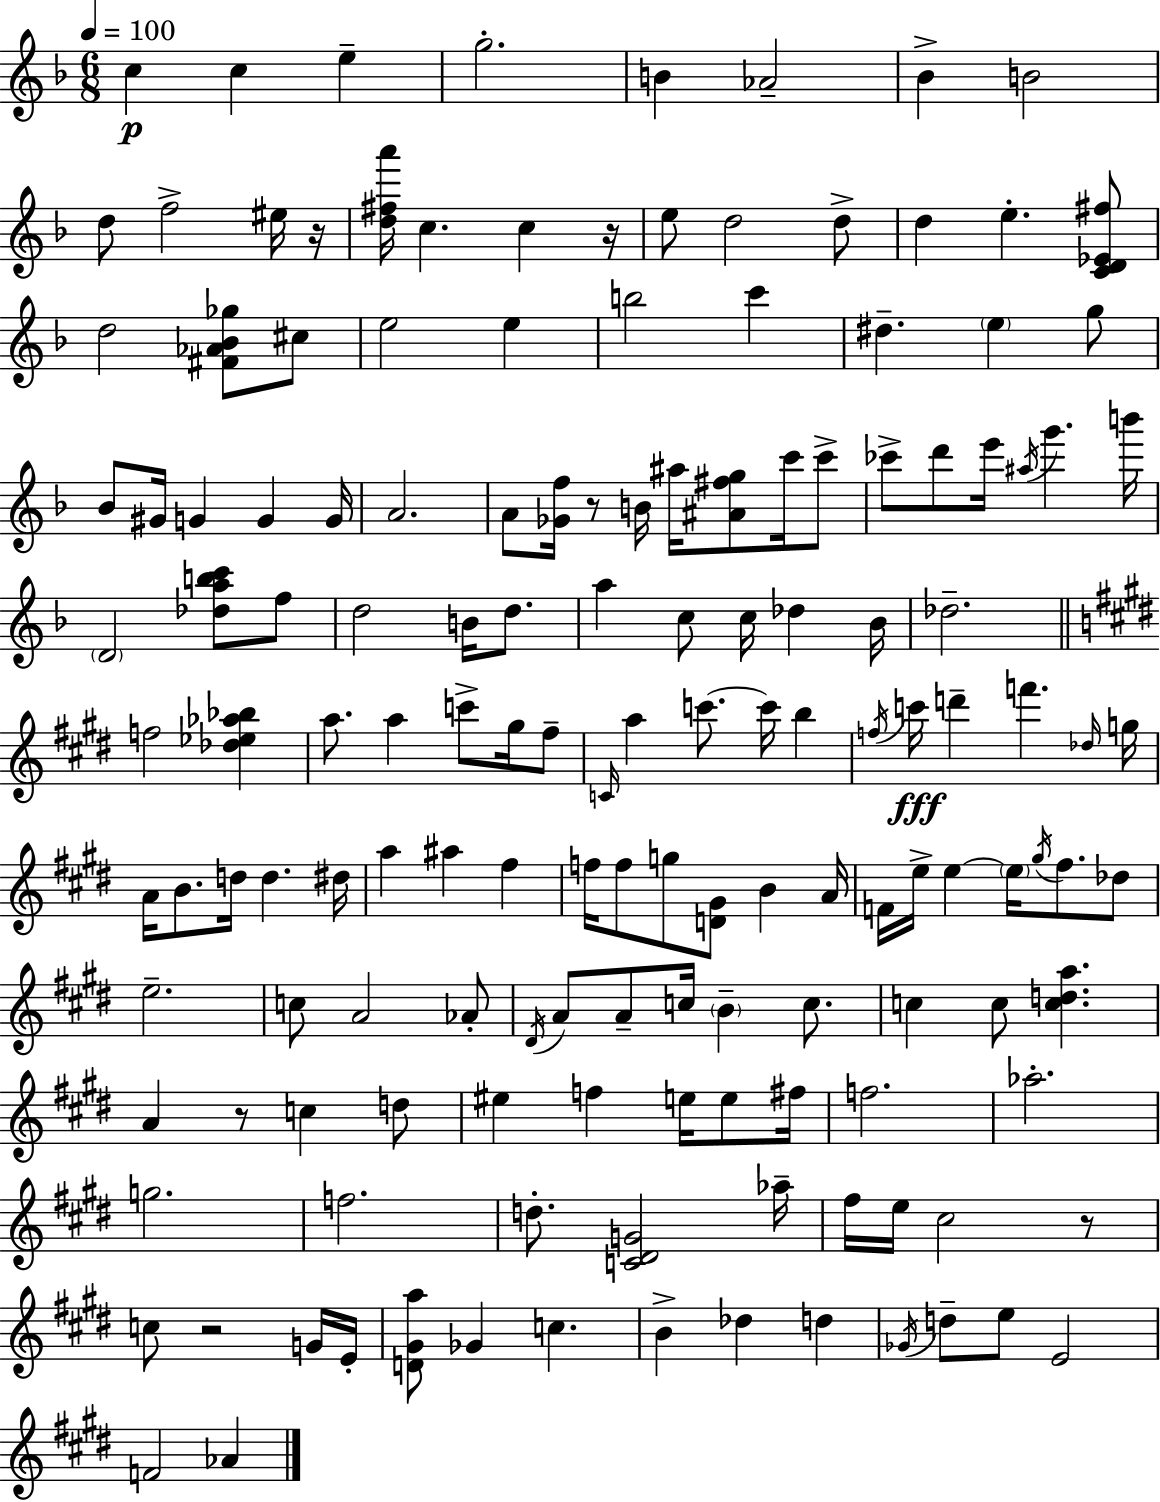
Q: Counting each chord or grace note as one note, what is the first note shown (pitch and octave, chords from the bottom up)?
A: C5